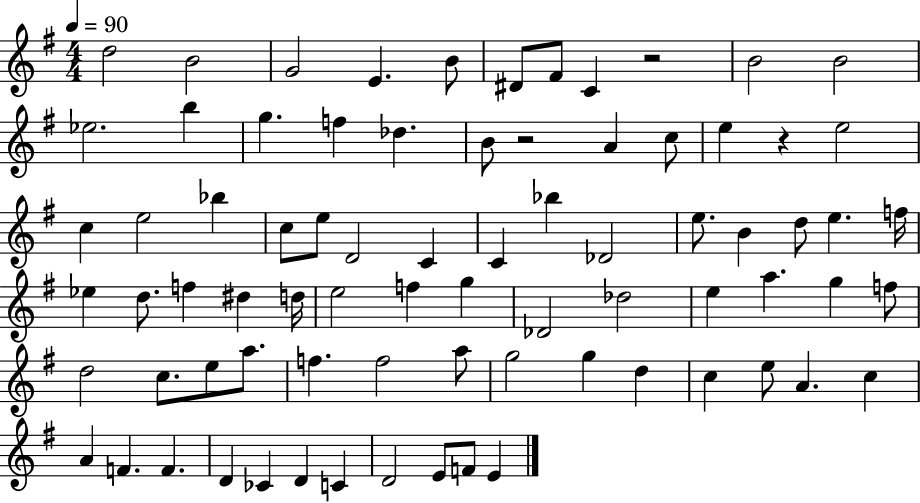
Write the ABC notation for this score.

X:1
T:
M:4/4
L:1/8
Q:1/4=90
K:G
d4 B4 | G4 E3 B | ^D F C2 z4 | B4 B4 |
_e6 b2 | g3 =f2 _d3 | B z4 A2 c | e2 z2 e4 |
c2 e4 _b2 | c e D4 C2 | C2 _b2 _D4 | e3/2 B2 d e3 =f/2 |
_e2 d3/2 =f2 ^d2 =d/2 | e4 =f2 g2 | _D4 _d4 | e2 a3 g2 =f |
d4 c3/2 e a3/2 | =f3 =f4 a | g4 g2 d2 | c2 e A3 c2 |
A2 =F3 =F3 | D2 _C2 D2 =C2 | D4 E =F E2 |]